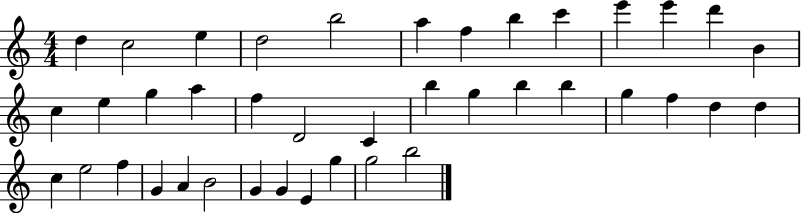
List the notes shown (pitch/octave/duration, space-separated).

D5/q C5/h E5/q D5/h B5/h A5/q F5/q B5/q C6/q E6/q E6/q D6/q B4/q C5/q E5/q G5/q A5/q F5/q D4/h C4/q B5/q G5/q B5/q B5/q G5/q F5/q D5/q D5/q C5/q E5/h F5/q G4/q A4/q B4/h G4/q G4/q E4/q G5/q G5/h B5/h